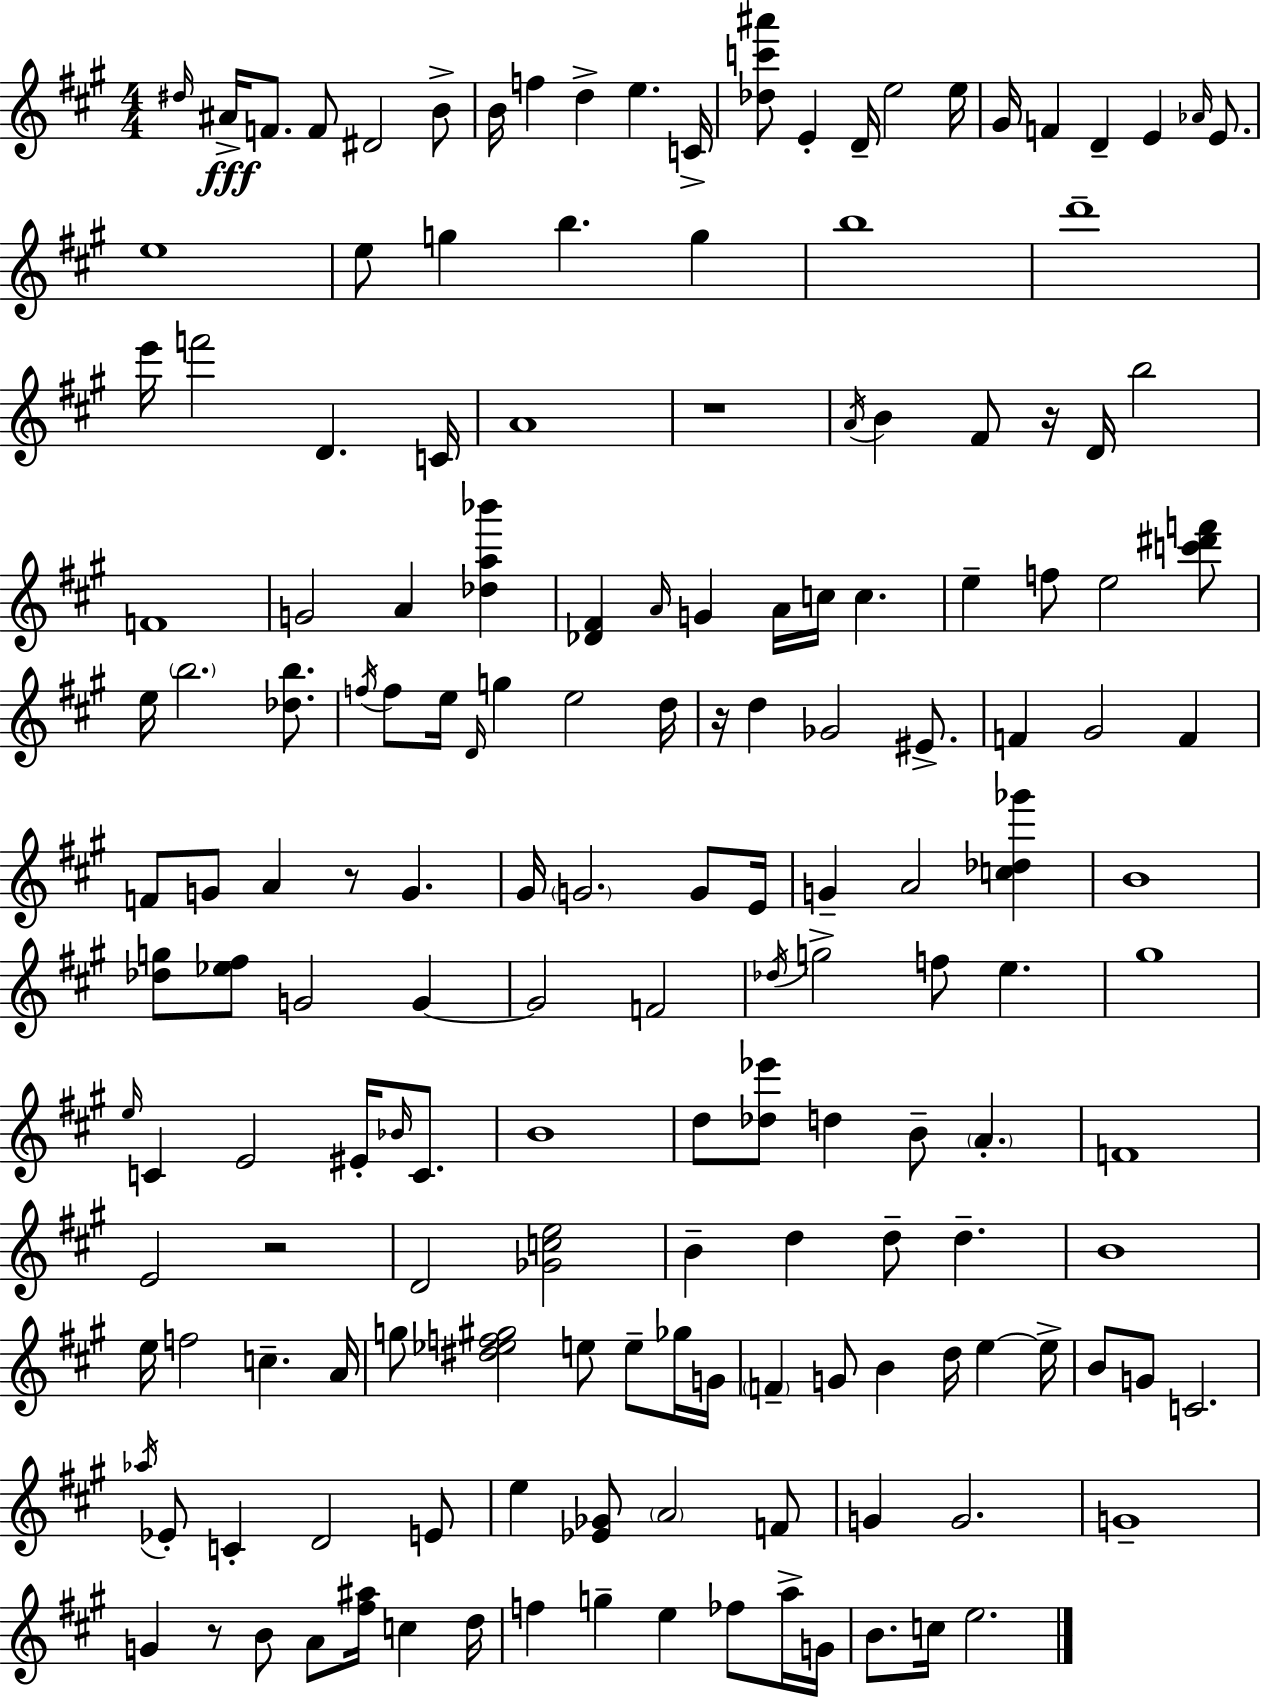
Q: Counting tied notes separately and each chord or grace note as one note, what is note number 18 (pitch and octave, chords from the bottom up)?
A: F4